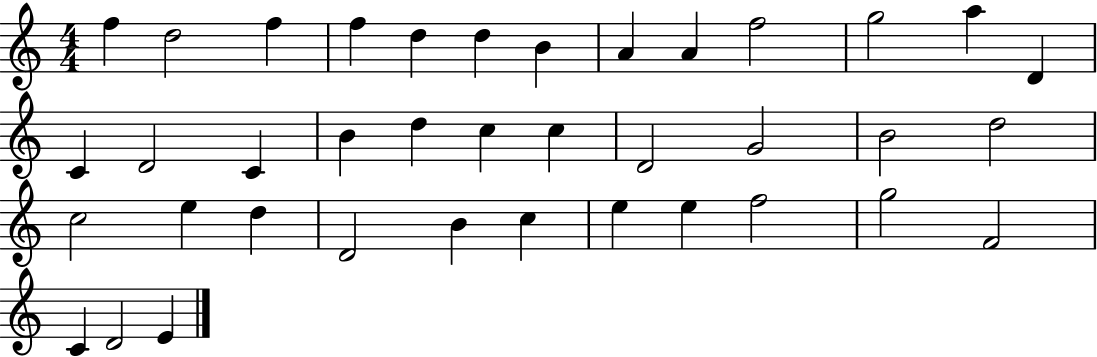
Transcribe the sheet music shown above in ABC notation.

X:1
T:
M:4/4
L:1/8
K:C
f2 d4 f2 | f2 d2 d2 B2 | A2 A2 f4 | g4 a2 D2 |
C2 D4 C2 | B2 d2 c2 c2 | D4 G4 | B4 d4 |
c4 e2 d2 | D4 B2 c2 | e2 e2 f4 | g4 F4 |
C2 D4 E2 |]